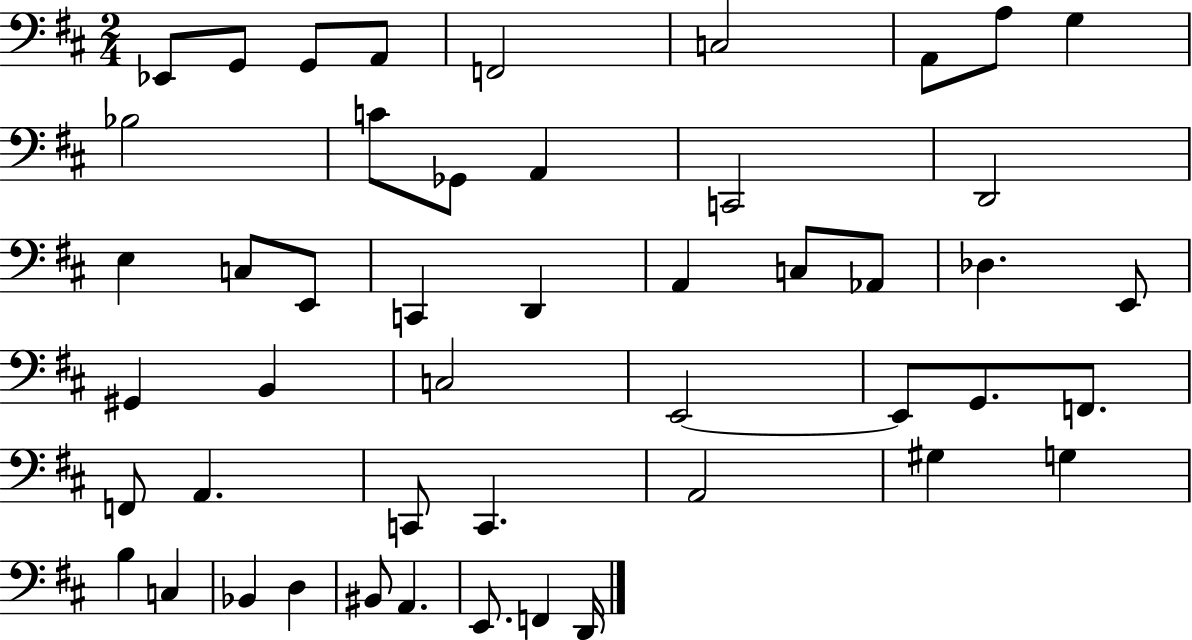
X:1
T:
M:2/4
L:1/8
K:D clef=bass
_E,, G,, G,, A,, | =F,,4 | =C,4 | A,, A, G,2 |
_B,4 | =C _G,, A,,2 | =C,,4 | D,,4 |
E,2 =C, E,, | =C,,2 D,,2 | A,,2 =C, _A,, | _D,3 E,, |
^G,,2 B,,2 | =C,4 | E,,4- | E,, G,,3/2 =F,,3/2 |
=F,, A,,3 | =C,, =C,,3 | A,,4 | ^G,2 =G,2 |
B,2 =C,2 | _B,,2 D,2 | ^B,, A,,3 | E,,3/2 =F,,2 D,,/2 |]